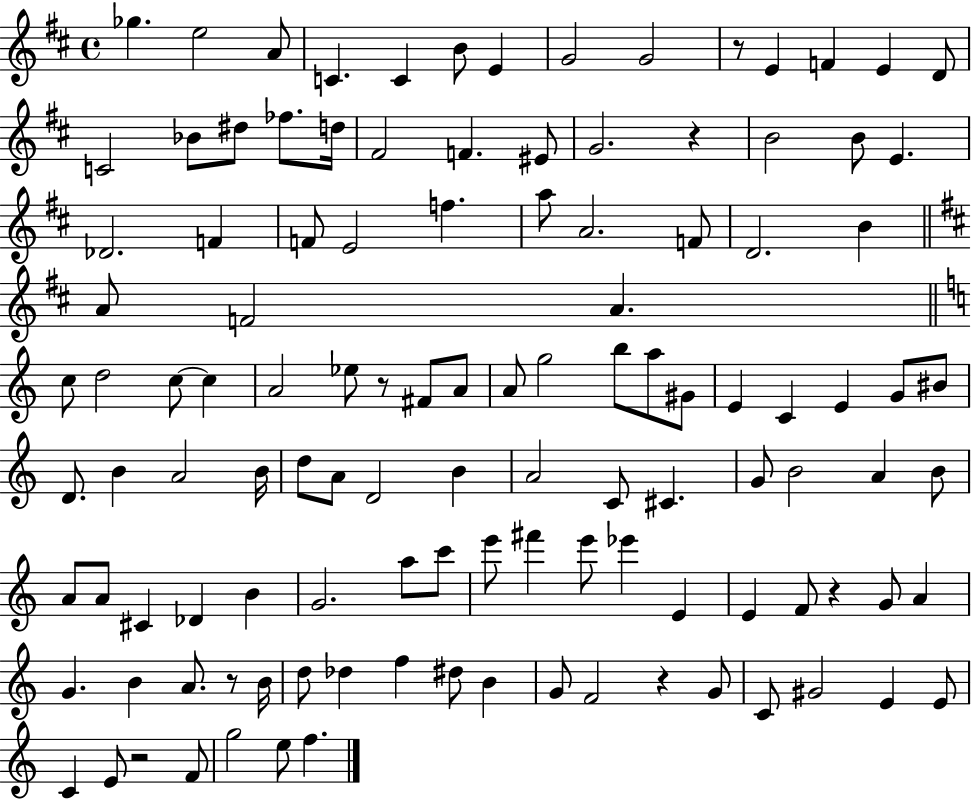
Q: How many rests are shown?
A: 7